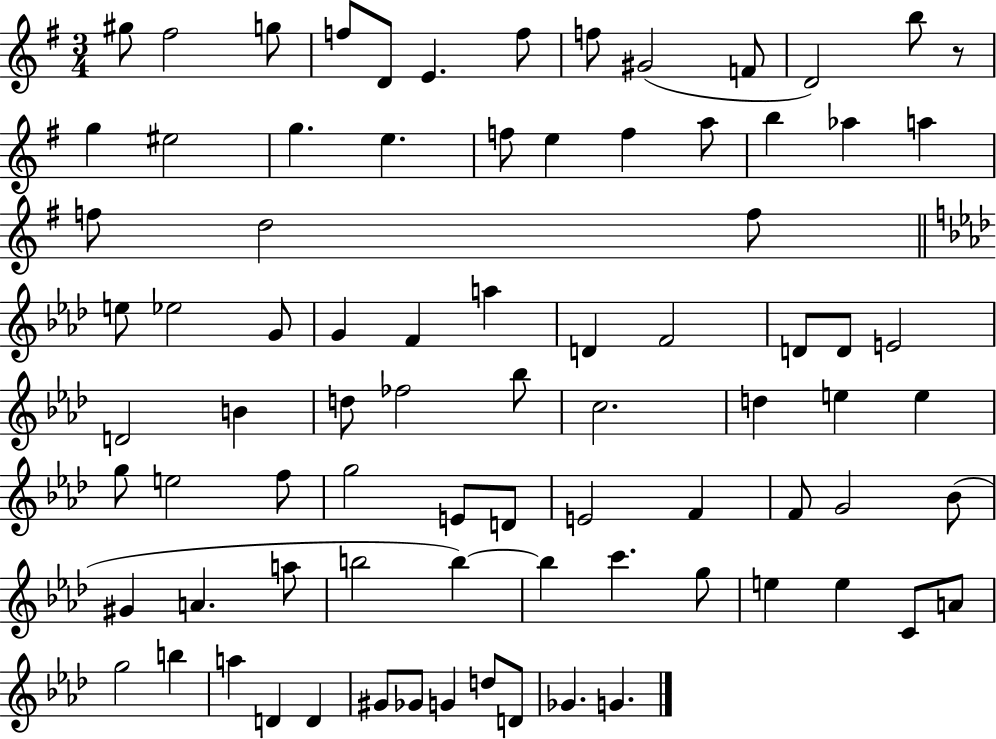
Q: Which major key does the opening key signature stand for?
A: G major